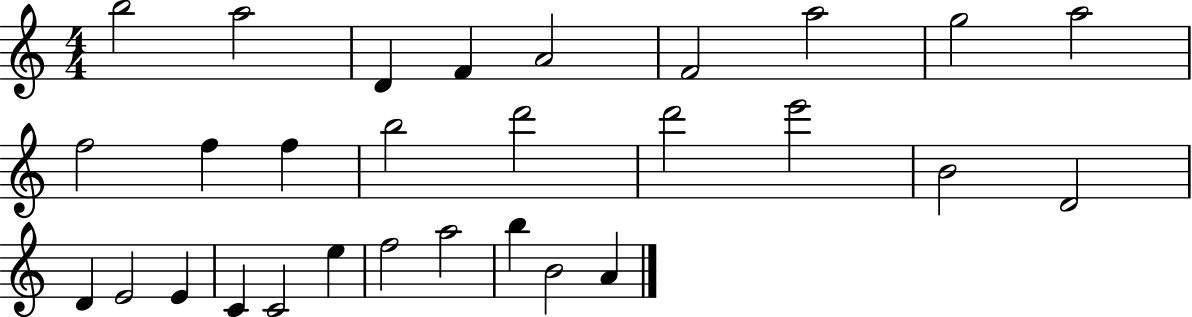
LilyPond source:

{
  \clef treble
  \numericTimeSignature
  \time 4/4
  \key c \major
  b''2 a''2 | d'4 f'4 a'2 | f'2 a''2 | g''2 a''2 | \break f''2 f''4 f''4 | b''2 d'''2 | d'''2 e'''2 | b'2 d'2 | \break d'4 e'2 e'4 | c'4 c'2 e''4 | f''2 a''2 | b''4 b'2 a'4 | \break \bar "|."
}